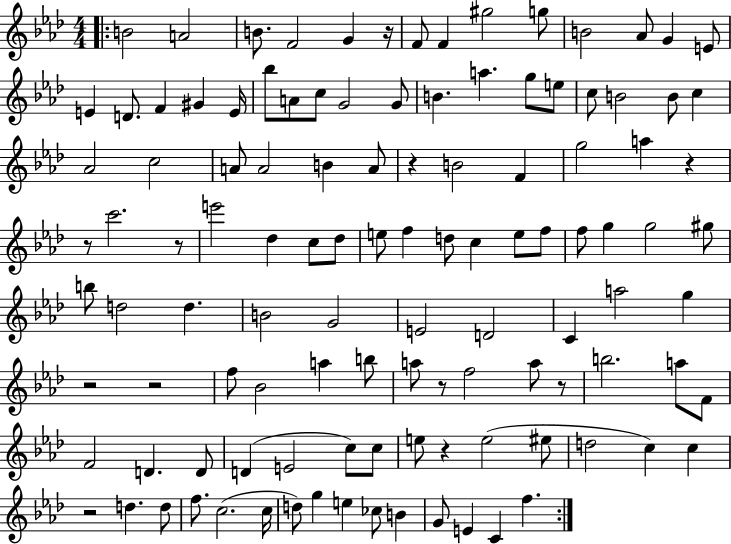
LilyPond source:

{
  \clef treble
  \numericTimeSignature
  \time 4/4
  \key aes \major
  \repeat volta 2 { \bar ".|:" b'2 a'2 | b'8. f'2 g'4 r16 | f'8 f'4 gis''2 g''8 | b'2 aes'8 g'4 e'8 | \break e'4 d'8. f'4 gis'4 e'16 | bes''8 a'8 c''8 g'2 g'8 | b'4. a''4. g''8 e''8 | c''8 b'2 b'8 c''4 | \break aes'2 c''2 | a'8 a'2 b'4 a'8 | r4 b'2 f'4 | g''2 a''4 r4 | \break r8 c'''2. r8 | e'''2 des''4 c''8 des''8 | e''8 f''4 d''8 c''4 e''8 f''8 | f''8 g''4 g''2 gis''8 | \break b''8 d''2 d''4. | b'2 g'2 | e'2 d'2 | c'4 a''2 g''4 | \break r2 r2 | f''8 bes'2 a''4 b''8 | a''8 r8 f''2 a''8 r8 | b''2. a''8 f'8 | \break f'2 d'4. d'8 | d'4( e'2 c''8) c''8 | e''8 r4 e''2( eis''8 | d''2 c''4) c''4 | \break r2 d''4. d''8 | f''8. c''2.( c''16 | d''8) g''4 e''4 ces''8 b'4 | g'8 e'4 c'4 f''4. | \break }
}